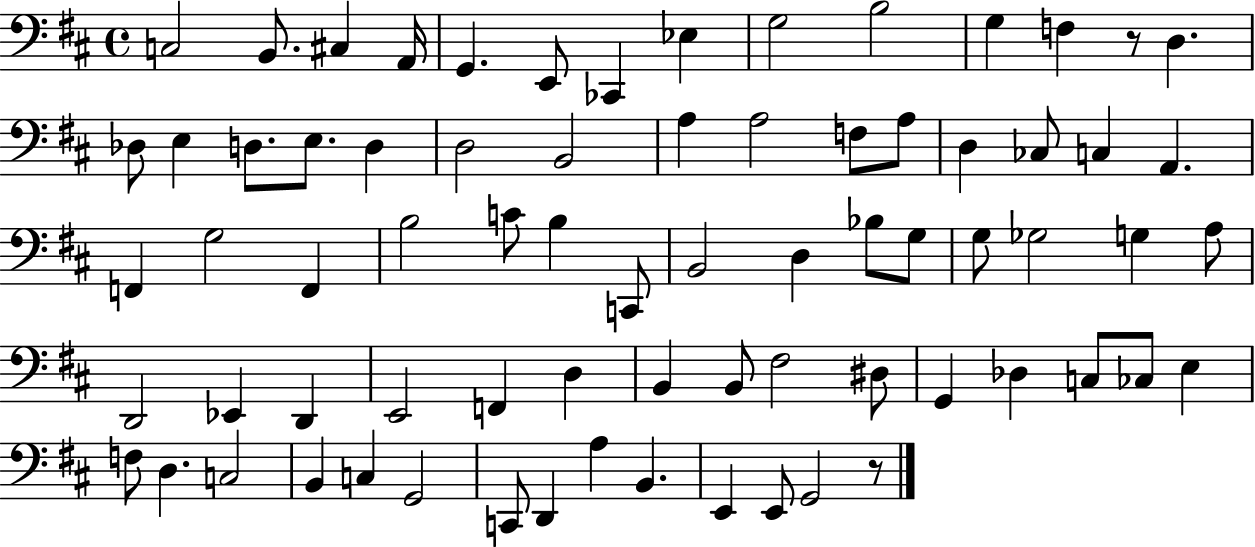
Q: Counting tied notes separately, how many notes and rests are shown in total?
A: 73